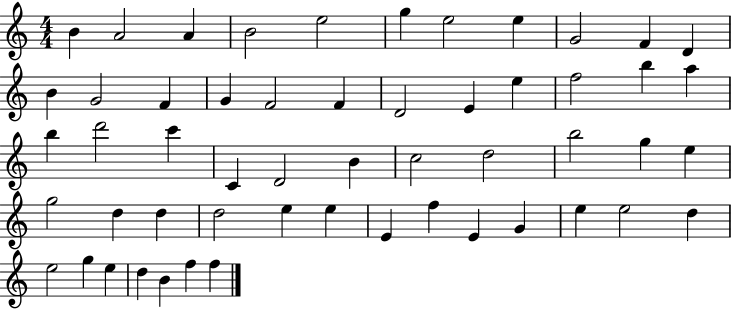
{
  \clef treble
  \numericTimeSignature
  \time 4/4
  \key c \major
  b'4 a'2 a'4 | b'2 e''2 | g''4 e''2 e''4 | g'2 f'4 d'4 | \break b'4 g'2 f'4 | g'4 f'2 f'4 | d'2 e'4 e''4 | f''2 b''4 a''4 | \break b''4 d'''2 c'''4 | c'4 d'2 b'4 | c''2 d''2 | b''2 g''4 e''4 | \break g''2 d''4 d''4 | d''2 e''4 e''4 | e'4 f''4 e'4 g'4 | e''4 e''2 d''4 | \break e''2 g''4 e''4 | d''4 b'4 f''4 f''4 | \bar "|."
}